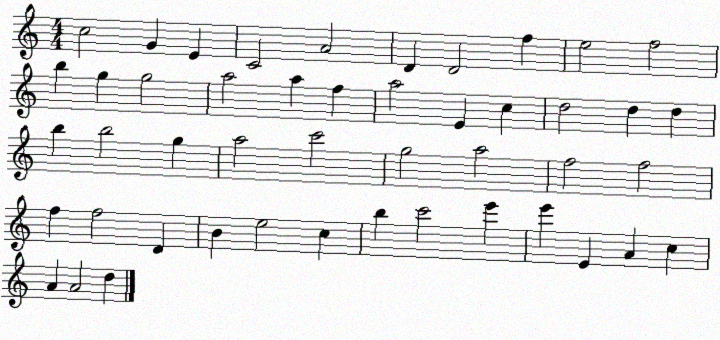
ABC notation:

X:1
T:
M:4/4
L:1/8
K:C
c4 G2 E2 | C4 A4 | D2 D4 f2 | e4 f4 |
b2 g2 g4 | a4 a2 f2 | a4 E2 c2 | d4 d2 d2 |
b2 b4 g2 | a4 c'4 | g4 a4 | f4 f4 |
f2 f4 D2 | B2 e4 c2 | b2 c'4 e'2 | e'2 E2 A2 c2 |
A2 A4 d2 |]